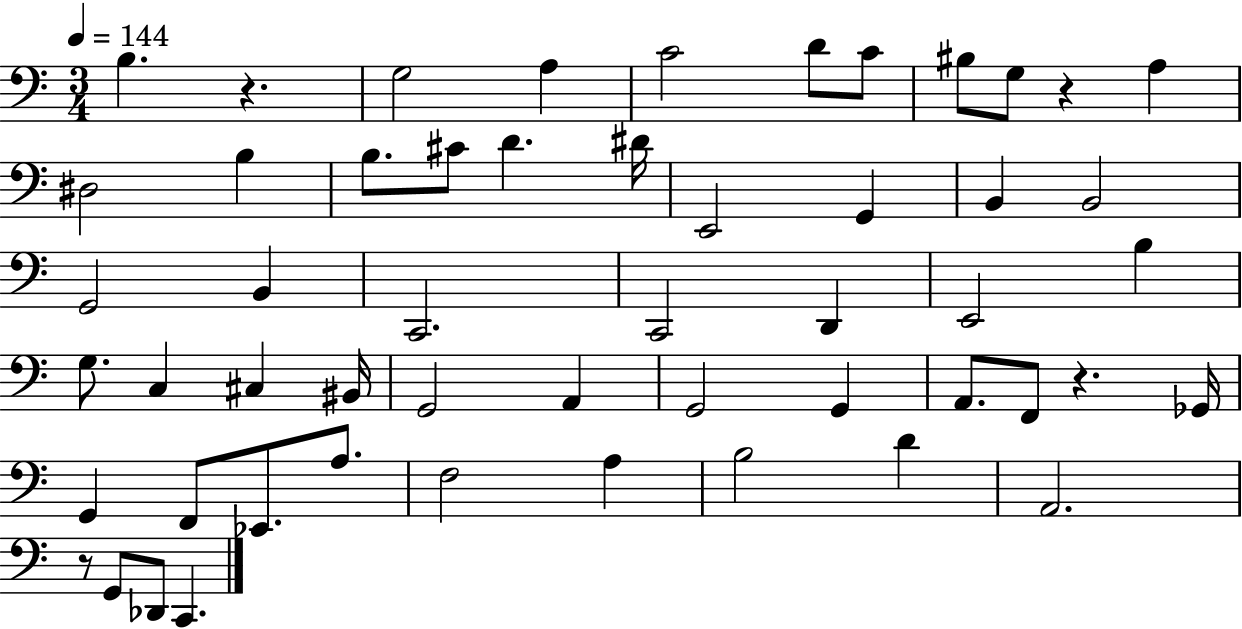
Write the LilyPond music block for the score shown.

{
  \clef bass
  \numericTimeSignature
  \time 3/4
  \key c \major
  \tempo 4 = 144
  b4. r4. | g2 a4 | c'2 d'8 c'8 | bis8 g8 r4 a4 | \break dis2 b4 | b8. cis'8 d'4. dis'16 | e,2 g,4 | b,4 b,2 | \break g,2 b,4 | c,2. | c,2 d,4 | e,2 b4 | \break g8. c4 cis4 bis,16 | g,2 a,4 | g,2 g,4 | a,8. f,8 r4. ges,16 | \break g,4 f,8 ees,8. a8. | f2 a4 | b2 d'4 | a,2. | \break r8 g,8 des,8 c,4. | \bar "|."
}